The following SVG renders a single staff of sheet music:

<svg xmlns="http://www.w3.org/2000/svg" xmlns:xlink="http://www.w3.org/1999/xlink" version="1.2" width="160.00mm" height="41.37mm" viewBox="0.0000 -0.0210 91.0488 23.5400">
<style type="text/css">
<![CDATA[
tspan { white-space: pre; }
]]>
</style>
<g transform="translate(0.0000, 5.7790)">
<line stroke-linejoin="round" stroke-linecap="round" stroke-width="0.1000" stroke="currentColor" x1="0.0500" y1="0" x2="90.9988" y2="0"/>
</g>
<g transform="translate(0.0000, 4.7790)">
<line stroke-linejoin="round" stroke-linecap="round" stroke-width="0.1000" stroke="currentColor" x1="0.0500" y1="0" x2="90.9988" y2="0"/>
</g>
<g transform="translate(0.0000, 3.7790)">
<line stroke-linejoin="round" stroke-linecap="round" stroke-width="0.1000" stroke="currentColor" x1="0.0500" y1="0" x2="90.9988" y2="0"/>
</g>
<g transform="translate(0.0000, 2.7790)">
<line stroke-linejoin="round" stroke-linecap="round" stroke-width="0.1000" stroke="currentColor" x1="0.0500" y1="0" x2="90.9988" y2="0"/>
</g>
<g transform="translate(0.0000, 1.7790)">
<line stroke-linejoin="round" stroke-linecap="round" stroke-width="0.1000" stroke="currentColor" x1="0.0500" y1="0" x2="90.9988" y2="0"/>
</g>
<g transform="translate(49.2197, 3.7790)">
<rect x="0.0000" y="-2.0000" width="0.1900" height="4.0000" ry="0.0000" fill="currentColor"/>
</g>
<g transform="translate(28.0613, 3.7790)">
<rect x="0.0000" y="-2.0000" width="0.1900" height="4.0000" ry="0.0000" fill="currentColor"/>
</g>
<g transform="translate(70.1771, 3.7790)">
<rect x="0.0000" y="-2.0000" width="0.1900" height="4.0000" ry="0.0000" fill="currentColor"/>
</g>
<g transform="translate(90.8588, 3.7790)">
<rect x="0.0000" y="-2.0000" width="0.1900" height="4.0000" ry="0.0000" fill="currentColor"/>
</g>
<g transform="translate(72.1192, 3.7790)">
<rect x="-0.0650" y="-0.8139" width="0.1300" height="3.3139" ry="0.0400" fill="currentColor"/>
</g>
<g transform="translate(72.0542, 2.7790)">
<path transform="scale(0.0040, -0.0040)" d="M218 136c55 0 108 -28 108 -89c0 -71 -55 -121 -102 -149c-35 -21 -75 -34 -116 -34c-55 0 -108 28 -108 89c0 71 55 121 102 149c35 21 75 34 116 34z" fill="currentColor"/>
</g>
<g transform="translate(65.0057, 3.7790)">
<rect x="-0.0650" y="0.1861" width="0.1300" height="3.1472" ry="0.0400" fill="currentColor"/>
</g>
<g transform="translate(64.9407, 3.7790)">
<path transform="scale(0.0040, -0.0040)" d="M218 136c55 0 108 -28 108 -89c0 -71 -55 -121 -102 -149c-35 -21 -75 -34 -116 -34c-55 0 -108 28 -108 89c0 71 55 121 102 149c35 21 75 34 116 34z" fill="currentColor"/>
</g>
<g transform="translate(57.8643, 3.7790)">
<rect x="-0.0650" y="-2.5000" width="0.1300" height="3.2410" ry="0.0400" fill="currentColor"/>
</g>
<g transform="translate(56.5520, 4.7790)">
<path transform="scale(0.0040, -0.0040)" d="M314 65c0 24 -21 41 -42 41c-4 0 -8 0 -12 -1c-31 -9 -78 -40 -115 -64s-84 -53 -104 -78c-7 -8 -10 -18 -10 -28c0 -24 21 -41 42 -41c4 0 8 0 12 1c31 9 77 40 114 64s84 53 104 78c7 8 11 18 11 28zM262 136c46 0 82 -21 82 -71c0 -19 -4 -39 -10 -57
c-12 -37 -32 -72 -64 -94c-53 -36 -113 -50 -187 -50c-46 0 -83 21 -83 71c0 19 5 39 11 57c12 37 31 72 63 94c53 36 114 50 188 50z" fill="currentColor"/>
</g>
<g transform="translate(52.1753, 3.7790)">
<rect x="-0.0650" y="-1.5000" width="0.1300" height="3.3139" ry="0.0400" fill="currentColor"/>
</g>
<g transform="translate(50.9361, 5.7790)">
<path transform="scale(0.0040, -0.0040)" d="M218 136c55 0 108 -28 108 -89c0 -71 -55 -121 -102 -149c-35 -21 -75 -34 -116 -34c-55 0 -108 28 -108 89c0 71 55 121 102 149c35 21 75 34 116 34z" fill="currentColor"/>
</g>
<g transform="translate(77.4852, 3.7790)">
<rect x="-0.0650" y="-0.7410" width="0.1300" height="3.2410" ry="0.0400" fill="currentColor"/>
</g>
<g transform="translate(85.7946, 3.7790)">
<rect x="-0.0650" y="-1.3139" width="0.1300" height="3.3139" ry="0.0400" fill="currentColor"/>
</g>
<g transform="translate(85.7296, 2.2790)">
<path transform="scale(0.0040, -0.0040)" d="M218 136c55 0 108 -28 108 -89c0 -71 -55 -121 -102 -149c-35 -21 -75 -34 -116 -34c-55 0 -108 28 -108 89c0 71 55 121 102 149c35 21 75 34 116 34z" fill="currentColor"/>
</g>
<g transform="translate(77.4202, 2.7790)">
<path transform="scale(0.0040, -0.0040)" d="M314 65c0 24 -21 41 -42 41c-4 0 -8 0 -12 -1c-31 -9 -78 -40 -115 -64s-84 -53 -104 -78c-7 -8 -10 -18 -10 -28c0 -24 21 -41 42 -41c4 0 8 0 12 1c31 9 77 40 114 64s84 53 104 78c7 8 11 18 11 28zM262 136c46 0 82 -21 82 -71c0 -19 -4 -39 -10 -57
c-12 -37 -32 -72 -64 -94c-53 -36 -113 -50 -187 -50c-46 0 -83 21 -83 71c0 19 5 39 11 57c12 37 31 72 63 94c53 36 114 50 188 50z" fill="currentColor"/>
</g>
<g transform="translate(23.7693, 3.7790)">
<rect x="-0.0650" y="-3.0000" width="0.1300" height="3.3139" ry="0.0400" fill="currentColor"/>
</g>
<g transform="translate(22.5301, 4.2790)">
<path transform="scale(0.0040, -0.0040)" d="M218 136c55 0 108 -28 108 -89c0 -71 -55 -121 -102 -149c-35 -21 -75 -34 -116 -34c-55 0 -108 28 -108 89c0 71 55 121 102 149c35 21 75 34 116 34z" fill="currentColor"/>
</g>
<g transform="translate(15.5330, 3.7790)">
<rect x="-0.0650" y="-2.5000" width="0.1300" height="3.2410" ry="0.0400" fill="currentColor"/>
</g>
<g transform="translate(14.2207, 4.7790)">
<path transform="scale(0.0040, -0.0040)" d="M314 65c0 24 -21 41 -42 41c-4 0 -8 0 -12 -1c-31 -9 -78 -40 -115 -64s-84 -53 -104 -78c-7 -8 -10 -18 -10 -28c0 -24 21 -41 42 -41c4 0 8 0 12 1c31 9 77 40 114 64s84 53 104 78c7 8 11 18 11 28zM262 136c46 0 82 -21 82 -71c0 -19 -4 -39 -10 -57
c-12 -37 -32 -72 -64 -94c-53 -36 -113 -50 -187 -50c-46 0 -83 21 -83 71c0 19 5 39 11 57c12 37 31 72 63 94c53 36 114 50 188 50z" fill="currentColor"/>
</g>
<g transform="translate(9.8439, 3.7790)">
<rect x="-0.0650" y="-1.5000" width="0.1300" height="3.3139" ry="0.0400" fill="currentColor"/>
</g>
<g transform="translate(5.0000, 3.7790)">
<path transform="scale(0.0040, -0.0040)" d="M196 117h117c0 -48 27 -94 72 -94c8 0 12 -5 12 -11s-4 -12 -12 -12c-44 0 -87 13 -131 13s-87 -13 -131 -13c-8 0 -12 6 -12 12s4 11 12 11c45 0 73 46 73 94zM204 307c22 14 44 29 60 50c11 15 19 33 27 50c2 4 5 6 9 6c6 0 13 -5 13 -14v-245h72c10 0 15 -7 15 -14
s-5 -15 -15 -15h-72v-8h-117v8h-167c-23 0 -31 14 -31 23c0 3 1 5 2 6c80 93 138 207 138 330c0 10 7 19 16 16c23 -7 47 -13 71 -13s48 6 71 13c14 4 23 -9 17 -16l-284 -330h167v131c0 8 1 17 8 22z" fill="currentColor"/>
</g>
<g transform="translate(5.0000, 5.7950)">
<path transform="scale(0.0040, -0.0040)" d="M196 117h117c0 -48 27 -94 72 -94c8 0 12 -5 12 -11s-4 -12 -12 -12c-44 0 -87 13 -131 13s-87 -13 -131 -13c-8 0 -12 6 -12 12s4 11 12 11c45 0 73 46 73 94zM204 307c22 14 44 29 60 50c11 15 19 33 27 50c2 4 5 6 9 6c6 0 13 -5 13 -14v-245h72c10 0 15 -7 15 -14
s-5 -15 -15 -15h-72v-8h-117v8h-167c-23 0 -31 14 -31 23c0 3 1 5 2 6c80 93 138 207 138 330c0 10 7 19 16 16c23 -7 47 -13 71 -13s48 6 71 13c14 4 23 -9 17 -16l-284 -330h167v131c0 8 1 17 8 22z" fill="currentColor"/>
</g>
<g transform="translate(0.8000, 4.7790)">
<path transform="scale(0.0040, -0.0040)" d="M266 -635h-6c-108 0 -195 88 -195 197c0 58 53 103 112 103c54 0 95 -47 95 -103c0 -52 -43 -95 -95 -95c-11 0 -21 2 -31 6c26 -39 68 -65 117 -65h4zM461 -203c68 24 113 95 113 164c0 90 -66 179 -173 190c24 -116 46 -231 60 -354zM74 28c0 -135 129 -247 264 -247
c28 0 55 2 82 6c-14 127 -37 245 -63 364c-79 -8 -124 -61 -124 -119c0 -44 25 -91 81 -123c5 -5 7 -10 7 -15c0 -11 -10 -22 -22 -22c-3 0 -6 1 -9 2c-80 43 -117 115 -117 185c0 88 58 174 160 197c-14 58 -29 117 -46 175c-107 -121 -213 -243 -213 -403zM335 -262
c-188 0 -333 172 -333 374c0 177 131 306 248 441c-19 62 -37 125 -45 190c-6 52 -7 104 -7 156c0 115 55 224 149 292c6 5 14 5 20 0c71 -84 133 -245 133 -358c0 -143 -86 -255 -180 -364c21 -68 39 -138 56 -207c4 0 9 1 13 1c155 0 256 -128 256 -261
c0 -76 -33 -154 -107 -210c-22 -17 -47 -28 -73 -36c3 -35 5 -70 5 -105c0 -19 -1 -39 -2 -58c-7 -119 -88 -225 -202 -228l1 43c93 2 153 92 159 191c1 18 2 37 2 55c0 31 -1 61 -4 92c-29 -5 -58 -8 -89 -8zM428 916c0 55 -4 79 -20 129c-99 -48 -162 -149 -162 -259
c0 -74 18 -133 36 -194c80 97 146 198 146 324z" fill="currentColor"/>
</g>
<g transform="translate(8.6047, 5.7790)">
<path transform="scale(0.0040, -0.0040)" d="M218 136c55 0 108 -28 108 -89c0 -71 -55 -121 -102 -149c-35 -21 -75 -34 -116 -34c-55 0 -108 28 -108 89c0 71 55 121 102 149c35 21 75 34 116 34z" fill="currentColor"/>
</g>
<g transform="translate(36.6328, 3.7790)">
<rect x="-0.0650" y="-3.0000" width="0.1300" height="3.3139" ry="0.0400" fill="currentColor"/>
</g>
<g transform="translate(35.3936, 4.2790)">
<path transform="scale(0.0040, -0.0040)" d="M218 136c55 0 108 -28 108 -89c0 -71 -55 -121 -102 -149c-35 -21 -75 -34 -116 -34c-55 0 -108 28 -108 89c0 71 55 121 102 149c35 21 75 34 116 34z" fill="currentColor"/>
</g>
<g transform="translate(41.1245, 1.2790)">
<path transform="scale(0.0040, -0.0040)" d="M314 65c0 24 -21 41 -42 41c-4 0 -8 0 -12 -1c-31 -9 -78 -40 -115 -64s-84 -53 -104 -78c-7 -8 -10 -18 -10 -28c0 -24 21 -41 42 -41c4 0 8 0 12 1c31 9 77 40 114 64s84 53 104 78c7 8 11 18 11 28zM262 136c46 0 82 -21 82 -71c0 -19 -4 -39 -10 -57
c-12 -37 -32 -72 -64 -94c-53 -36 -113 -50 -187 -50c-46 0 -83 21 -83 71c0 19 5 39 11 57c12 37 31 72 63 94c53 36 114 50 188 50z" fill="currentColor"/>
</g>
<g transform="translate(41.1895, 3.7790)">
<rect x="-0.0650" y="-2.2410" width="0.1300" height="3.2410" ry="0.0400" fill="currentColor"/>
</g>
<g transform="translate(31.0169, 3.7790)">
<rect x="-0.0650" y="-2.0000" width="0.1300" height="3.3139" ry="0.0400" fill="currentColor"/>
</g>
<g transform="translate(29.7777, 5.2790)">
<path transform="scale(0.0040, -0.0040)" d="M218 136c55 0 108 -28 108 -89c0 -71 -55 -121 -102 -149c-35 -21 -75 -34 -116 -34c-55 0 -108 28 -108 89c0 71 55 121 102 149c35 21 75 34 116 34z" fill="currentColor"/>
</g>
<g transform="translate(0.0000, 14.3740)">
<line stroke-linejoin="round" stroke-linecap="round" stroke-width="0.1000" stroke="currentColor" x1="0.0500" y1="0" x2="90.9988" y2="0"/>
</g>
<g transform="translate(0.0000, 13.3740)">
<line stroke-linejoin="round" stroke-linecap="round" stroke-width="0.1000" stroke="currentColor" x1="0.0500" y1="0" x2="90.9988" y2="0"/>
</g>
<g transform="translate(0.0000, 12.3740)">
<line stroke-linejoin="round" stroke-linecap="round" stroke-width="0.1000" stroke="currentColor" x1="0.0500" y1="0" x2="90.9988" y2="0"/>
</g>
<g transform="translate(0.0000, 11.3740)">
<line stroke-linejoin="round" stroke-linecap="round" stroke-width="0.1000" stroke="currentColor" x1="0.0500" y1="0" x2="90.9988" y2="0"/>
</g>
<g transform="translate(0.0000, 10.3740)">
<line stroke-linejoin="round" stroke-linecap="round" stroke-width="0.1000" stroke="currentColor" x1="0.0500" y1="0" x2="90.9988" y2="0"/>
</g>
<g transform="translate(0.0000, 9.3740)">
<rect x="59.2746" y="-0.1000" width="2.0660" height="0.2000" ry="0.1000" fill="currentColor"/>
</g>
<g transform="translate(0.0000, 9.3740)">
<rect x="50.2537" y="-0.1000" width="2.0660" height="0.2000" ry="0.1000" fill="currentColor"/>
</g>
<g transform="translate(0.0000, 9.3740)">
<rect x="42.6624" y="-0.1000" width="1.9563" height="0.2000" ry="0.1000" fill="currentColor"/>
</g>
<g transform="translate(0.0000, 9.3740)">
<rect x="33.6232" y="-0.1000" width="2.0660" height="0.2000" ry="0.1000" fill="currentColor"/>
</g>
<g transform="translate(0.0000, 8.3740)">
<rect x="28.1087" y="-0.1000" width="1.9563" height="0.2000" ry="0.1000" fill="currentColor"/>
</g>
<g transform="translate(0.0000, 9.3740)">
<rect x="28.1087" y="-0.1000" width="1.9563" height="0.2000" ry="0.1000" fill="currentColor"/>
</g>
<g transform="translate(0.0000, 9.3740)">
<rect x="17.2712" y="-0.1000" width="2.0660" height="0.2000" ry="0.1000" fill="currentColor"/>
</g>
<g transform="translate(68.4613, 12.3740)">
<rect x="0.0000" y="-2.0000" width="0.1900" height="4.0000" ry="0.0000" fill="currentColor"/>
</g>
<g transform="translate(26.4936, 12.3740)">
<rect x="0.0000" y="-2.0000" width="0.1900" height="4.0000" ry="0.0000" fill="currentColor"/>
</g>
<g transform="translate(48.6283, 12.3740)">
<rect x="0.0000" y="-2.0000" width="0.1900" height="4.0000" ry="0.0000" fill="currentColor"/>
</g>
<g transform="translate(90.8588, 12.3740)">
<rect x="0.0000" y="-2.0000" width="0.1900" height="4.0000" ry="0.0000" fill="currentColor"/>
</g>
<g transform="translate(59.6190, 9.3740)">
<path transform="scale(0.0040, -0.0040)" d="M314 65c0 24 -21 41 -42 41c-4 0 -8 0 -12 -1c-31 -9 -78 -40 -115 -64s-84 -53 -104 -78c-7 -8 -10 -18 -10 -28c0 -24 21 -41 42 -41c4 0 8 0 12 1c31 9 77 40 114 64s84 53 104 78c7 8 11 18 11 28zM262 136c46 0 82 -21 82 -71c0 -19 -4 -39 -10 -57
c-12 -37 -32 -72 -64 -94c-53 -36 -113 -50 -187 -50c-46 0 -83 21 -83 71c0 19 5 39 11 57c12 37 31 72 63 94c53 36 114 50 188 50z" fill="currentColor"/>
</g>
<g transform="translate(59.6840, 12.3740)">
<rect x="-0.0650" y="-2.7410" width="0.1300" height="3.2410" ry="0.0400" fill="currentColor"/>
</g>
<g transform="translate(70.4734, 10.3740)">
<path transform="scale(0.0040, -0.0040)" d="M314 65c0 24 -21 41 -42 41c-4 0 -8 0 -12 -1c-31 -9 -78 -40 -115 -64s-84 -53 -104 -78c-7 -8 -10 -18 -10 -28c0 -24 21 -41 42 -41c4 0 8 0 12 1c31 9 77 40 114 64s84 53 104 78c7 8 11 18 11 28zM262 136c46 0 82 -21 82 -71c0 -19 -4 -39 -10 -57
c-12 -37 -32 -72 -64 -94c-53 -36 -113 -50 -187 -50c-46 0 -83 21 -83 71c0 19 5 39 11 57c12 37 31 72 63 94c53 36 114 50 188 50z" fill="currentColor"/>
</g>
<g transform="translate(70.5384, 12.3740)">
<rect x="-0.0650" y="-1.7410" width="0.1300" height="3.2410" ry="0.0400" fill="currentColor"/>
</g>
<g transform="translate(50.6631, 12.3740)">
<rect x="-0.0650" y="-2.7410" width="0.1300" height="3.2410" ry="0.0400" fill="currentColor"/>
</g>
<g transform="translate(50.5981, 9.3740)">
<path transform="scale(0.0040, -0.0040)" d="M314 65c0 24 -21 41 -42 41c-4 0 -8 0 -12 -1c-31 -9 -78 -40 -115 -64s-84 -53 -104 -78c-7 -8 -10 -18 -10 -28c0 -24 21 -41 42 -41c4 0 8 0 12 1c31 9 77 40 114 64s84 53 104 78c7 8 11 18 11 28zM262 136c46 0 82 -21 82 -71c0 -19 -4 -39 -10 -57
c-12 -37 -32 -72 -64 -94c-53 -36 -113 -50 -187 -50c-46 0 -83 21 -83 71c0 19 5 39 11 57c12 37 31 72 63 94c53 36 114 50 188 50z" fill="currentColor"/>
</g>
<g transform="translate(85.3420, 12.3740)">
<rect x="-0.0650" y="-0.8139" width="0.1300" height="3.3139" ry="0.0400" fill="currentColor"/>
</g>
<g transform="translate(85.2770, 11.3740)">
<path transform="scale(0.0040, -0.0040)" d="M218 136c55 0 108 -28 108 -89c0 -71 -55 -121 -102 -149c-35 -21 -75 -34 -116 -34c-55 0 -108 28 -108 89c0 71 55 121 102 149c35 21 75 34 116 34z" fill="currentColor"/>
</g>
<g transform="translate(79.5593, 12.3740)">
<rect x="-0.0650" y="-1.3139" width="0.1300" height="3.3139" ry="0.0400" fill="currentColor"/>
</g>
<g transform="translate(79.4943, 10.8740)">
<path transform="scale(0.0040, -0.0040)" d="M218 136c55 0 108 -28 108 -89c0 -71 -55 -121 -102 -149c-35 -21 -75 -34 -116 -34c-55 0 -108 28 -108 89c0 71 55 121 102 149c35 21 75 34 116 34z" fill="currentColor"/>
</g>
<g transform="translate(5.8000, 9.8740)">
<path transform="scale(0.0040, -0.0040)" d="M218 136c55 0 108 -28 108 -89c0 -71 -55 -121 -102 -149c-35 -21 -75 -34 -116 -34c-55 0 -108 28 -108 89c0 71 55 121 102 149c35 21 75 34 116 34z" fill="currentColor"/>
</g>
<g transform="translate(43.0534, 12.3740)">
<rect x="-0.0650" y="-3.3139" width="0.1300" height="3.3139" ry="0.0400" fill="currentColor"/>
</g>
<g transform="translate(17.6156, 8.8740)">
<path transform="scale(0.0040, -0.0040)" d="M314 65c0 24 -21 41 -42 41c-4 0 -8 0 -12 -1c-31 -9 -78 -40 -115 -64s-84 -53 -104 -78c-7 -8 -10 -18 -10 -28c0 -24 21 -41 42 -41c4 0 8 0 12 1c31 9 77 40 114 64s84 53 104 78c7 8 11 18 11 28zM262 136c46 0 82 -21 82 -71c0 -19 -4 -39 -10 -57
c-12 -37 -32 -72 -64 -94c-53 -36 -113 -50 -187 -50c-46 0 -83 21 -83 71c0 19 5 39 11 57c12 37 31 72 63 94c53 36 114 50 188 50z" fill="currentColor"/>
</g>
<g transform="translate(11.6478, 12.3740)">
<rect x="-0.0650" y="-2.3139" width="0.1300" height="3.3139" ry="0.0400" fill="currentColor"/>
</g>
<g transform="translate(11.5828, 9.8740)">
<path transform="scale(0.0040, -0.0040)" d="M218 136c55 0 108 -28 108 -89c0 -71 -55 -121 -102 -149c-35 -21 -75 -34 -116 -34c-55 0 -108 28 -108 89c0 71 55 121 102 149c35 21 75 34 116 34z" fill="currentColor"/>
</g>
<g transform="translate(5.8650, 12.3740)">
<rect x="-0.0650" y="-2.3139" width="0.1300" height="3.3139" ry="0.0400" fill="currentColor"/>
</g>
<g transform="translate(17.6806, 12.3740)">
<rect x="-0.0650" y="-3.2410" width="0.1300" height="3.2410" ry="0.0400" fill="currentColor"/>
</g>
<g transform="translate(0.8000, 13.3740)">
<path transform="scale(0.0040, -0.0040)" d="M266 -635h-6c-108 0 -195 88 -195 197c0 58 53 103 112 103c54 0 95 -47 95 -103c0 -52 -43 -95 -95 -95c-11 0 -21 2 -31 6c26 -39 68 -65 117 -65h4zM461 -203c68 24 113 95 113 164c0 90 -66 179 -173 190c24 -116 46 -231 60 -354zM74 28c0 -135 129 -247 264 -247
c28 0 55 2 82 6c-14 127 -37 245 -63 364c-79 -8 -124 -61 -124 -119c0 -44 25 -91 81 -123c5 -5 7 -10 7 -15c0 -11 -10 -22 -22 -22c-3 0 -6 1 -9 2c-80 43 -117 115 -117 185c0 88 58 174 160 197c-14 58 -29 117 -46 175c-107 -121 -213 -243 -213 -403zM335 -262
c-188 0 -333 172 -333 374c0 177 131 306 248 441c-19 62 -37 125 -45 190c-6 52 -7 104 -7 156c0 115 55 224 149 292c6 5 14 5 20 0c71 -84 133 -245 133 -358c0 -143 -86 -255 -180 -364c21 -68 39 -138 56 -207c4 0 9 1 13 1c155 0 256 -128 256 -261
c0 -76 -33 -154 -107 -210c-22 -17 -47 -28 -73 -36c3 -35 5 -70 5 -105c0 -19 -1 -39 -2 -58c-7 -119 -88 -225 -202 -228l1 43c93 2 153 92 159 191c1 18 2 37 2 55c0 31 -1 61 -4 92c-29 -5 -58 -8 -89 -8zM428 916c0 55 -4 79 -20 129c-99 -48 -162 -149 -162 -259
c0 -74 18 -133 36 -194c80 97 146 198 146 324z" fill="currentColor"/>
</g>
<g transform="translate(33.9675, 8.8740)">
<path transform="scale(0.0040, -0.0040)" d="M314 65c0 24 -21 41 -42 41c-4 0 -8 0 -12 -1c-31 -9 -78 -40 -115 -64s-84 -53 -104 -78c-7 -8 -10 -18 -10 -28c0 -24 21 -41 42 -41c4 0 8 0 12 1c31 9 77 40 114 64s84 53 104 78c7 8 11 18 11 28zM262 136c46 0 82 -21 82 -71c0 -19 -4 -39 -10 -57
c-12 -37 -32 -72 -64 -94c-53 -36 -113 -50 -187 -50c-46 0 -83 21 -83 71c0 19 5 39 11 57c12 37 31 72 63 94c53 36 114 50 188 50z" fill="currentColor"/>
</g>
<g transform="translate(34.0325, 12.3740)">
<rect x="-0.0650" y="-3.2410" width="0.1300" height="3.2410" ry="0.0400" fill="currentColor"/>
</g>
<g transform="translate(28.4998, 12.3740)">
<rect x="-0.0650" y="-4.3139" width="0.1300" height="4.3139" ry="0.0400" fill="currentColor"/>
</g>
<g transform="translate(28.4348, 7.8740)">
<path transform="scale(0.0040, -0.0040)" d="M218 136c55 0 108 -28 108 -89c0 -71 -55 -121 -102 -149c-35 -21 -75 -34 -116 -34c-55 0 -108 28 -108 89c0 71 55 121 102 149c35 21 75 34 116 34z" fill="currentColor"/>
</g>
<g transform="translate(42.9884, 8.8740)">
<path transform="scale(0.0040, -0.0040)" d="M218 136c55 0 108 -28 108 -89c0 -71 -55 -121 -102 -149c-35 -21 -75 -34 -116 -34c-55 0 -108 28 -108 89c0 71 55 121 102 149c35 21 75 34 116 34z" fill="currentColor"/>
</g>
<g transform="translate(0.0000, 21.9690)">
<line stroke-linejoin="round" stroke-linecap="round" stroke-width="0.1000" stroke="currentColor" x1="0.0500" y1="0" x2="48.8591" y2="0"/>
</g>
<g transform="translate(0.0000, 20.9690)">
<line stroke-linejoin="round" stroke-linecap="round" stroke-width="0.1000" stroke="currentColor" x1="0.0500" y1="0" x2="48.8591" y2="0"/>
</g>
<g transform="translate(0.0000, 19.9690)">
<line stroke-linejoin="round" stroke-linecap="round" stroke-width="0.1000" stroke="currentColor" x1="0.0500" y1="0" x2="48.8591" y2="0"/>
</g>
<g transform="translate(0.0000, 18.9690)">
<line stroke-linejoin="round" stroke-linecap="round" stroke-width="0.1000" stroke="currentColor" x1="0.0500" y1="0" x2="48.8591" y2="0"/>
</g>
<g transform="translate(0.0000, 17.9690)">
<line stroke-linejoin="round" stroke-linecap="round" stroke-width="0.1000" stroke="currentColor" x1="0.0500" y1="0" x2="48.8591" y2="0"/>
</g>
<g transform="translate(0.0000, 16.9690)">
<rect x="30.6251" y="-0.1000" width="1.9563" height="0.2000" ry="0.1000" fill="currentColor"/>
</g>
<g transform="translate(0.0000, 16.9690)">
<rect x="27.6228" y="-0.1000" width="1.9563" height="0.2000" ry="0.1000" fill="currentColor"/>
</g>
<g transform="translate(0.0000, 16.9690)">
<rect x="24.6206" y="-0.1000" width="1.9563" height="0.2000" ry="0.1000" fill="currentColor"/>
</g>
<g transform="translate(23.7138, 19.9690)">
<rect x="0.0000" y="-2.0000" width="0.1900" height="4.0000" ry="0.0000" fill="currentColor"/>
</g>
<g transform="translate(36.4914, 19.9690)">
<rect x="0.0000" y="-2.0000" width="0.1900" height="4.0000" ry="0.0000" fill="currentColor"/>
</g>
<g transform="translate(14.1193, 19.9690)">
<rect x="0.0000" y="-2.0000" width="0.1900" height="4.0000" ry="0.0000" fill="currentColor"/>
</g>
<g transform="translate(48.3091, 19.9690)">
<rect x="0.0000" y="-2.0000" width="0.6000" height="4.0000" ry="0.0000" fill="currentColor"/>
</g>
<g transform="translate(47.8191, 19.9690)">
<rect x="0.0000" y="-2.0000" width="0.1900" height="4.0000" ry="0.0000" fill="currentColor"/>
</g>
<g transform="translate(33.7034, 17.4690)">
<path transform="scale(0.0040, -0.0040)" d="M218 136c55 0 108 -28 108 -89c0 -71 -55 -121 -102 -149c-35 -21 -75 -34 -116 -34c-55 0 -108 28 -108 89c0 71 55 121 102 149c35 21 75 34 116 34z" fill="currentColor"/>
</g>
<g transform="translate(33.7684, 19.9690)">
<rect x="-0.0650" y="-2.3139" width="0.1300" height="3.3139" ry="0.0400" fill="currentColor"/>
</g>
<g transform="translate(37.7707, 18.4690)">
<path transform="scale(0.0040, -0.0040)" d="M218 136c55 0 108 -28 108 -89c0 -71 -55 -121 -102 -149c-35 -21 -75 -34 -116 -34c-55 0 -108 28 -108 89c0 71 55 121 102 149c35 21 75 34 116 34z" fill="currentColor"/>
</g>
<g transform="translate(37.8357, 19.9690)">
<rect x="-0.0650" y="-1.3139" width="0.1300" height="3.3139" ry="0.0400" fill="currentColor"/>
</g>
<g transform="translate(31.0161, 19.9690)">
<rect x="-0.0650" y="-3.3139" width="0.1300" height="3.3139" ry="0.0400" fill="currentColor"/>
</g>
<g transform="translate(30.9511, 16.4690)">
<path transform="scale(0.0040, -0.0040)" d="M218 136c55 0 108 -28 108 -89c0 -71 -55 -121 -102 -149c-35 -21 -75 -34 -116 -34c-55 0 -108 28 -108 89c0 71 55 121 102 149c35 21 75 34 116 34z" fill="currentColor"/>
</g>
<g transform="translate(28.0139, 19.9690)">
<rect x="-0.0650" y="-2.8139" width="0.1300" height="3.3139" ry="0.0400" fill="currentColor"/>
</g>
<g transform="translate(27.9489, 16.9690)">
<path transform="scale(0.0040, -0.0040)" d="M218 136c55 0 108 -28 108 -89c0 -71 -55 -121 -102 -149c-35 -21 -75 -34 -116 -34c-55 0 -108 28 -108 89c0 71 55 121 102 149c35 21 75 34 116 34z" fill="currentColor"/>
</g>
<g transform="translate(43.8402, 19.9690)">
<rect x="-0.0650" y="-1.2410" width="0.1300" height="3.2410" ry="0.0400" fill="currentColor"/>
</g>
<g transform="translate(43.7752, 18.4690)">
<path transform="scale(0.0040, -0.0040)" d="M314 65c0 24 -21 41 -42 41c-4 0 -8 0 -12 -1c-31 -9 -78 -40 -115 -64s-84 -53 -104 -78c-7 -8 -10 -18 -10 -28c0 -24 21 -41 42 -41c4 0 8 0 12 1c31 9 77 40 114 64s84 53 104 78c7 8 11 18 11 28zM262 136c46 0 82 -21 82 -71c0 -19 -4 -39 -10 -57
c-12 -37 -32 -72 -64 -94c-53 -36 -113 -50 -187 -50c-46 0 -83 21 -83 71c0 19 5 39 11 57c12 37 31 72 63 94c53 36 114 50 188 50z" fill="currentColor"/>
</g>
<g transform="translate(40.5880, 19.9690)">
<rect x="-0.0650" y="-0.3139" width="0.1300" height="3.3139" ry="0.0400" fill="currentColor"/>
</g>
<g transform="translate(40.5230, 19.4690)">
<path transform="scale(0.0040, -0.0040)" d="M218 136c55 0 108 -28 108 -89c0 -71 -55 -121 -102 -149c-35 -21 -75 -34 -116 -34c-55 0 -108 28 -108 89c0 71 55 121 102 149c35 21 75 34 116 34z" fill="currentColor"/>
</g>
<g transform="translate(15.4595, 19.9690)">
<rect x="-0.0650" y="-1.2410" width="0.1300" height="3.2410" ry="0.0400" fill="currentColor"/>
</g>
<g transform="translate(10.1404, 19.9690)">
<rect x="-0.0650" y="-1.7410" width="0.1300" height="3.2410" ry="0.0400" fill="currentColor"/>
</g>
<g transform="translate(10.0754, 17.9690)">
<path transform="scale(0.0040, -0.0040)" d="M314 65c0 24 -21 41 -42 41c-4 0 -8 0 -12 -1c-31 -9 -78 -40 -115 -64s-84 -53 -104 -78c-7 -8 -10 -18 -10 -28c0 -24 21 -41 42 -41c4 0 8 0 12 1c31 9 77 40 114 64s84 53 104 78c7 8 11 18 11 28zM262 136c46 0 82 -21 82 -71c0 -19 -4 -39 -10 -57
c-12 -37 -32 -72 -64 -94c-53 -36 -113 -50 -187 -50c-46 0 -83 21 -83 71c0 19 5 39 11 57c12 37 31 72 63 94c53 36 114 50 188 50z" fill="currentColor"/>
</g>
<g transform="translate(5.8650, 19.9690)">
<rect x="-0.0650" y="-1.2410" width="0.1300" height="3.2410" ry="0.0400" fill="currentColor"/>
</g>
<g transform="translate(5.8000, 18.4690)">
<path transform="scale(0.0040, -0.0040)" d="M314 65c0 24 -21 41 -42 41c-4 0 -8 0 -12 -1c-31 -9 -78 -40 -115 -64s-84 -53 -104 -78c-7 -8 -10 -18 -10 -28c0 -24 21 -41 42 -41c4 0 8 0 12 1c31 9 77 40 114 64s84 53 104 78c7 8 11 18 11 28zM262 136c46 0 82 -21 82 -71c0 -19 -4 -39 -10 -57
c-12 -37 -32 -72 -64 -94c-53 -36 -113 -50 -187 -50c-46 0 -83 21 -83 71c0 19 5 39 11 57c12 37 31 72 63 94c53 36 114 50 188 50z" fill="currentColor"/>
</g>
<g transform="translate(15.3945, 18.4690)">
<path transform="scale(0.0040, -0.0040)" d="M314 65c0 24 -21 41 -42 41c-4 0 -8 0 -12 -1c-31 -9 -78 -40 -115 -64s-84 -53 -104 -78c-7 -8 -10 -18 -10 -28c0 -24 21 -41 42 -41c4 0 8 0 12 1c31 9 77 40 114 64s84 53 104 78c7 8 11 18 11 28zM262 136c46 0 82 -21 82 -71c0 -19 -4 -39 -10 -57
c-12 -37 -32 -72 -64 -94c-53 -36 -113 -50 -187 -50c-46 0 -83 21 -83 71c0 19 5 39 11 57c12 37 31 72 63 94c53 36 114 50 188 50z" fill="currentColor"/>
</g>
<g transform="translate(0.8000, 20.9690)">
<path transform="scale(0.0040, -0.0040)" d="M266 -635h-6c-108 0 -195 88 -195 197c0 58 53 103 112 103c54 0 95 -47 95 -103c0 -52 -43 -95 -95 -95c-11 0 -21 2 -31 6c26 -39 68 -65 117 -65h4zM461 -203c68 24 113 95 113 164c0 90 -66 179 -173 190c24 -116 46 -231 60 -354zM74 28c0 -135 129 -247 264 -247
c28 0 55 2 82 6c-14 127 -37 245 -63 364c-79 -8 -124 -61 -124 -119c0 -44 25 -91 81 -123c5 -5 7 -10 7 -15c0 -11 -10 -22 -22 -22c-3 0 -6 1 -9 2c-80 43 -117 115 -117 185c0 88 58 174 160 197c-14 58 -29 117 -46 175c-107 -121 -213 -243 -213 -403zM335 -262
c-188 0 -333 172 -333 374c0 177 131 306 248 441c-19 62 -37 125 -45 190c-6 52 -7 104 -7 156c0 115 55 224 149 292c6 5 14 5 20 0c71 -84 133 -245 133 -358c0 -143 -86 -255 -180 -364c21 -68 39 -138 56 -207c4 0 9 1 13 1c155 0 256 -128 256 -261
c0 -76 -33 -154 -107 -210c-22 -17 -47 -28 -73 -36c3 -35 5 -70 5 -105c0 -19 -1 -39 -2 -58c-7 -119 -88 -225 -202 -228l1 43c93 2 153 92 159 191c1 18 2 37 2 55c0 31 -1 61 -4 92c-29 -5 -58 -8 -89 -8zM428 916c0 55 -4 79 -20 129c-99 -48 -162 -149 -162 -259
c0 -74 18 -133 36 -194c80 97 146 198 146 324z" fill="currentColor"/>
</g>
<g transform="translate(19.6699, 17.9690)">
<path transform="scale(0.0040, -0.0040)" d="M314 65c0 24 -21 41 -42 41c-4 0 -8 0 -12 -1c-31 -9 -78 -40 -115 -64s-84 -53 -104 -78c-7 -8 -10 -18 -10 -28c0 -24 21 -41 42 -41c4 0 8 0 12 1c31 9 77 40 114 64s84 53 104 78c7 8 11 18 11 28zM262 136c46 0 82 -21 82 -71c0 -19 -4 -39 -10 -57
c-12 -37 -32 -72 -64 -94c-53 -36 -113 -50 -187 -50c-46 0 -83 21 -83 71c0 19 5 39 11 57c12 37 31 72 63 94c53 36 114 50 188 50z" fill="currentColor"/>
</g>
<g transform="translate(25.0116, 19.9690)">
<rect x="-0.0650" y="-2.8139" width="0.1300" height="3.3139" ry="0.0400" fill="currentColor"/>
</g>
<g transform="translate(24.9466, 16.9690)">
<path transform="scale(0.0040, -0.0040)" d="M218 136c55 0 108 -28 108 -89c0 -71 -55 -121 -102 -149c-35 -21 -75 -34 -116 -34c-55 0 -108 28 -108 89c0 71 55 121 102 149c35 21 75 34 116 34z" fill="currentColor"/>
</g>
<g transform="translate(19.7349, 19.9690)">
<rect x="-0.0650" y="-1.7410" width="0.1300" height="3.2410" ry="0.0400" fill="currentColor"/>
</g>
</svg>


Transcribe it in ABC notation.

X:1
T:
M:4/4
L:1/8
K:C
E2 G4 A2 | F2 A2 g4 | E2 G4 B2 | d2 d4 e2 |
g2 g2 b4 | d'2 b4 b2 | a4 a4 | f4 e2 d2 |
e4 f4 | e4 f4 | a2 a2 b2 g2 | e2 c2 e4 |]